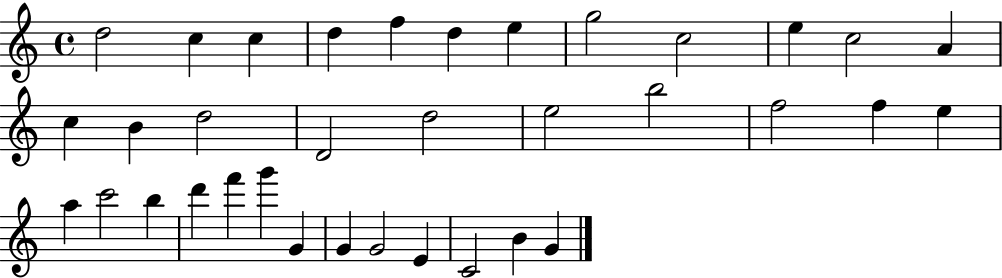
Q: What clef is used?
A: treble